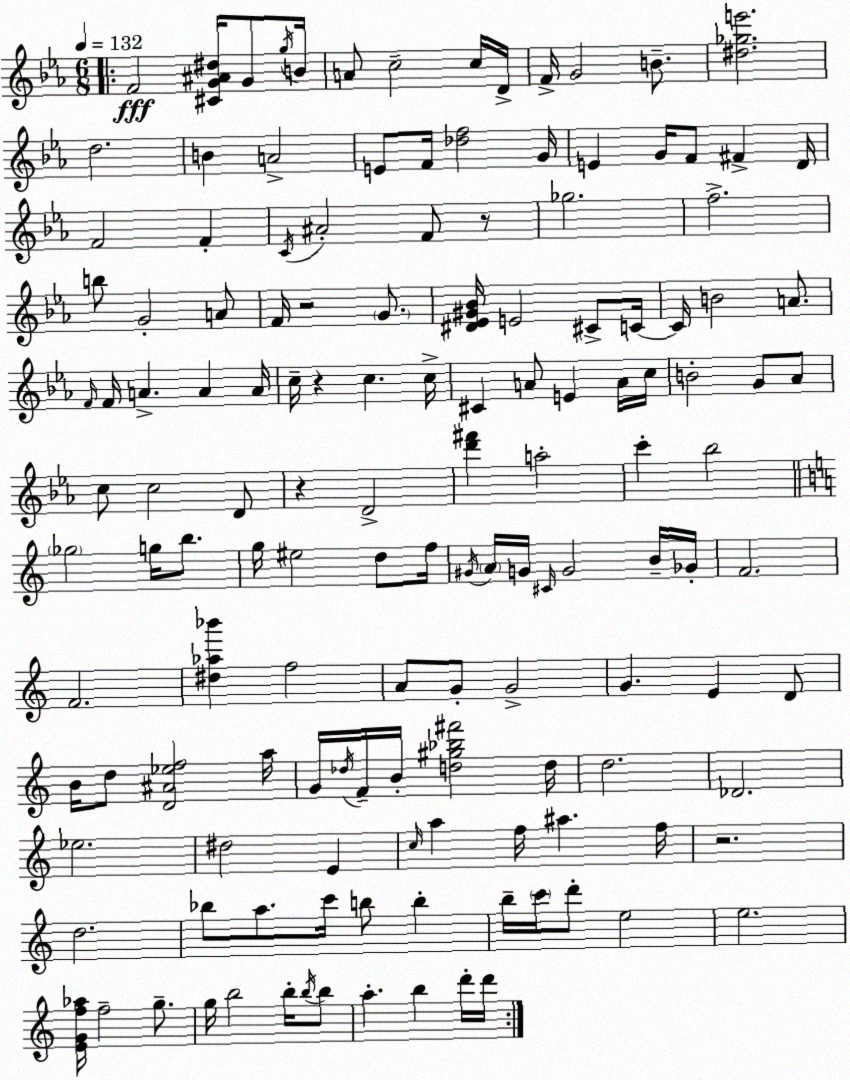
X:1
T:
M:6/8
L:1/8
Q:1/4=132
K:Cm
|: !fff!F4 [^CG^A^d]/2 G {/g/2} =B/2 | =A !tenuto!c4 c/2 !accent!D/2 | !accent!F/2 G4 !tenuto!=B3/2 | [^d_g=e']6 |
d6 | =B2 !accent!=A4 | =E F/2 [_df]4 G/2 | =E2 G/2 F !accent!^F2 D/2 |
F4 .F2 | {/C/2} .^A4 F z | _g6 | !accent!f6 |
=b .G4 =A | F/2 z4 G3/2 | [^DE^GB]/2 =E4 !accent!^C =C/2- | C/2 =B4 =A3/2 |
{F/2} F/2 !accent!=A3 =A2 =A/2 | !tenuto!c/2 z2 c3 !accent!c/2 | ^C2 =A =E2 =A/2 =c/2 | .=B4 G A |
c c4 D | z2 !accent!D4 | [d'^f']2 .=a4 | .c'2 b4 ||
K:C
_g4 =g/2 b3/2 | g/2 ^e4 d f/2 | {/^G/2} A/2 =G/2 {^C/2} =G4 !tenuto!B/2 ._G/2 | F6 |
F6 | [^d_a_b']2 f4 | A .G !accent!G4 | G3 E2 D |
B/2 d [D^A_ef]4 =a/2 | G/2 {/_d/2} !tenuto!F/2 .B/2 [=d^g_b^f']4 =d/2 | d6 | _D6 |
_e6 | ^d4 E2 | {c/2} a2 f/2 ^a3 f/2 | z6 |
d6 | _b a3/2 c'/2 =b .=b2 | !tenuto!b/2 c'/2 .d' e4 | e6 |
[EGf_a]/2 !tenuto!f4 !tenuto!g3/2 | g/2 b4 .b/2 {/b/2} b | .a3 b2 .d'/2 d'/2 :|